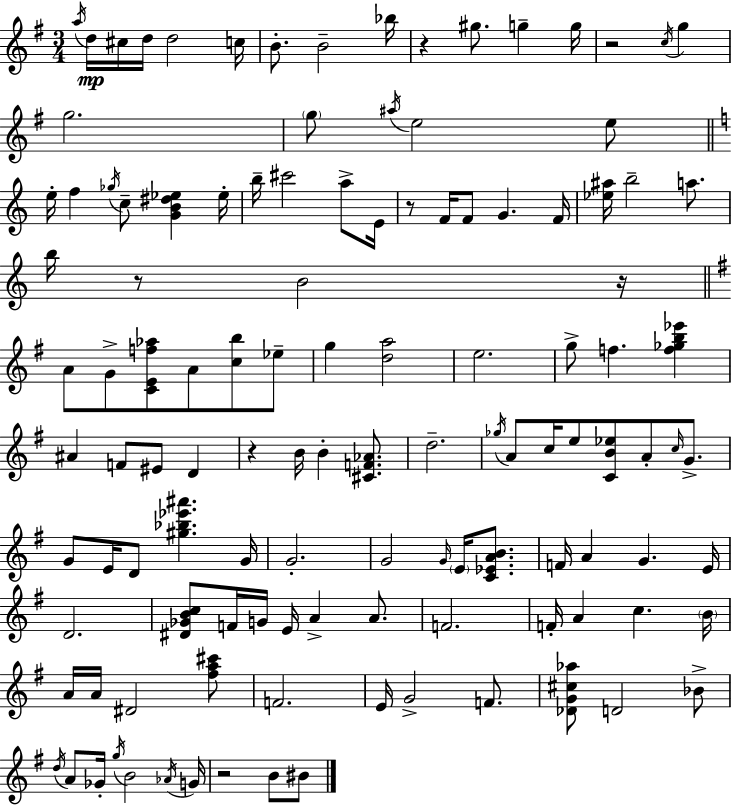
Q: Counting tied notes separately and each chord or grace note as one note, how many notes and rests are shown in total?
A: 119